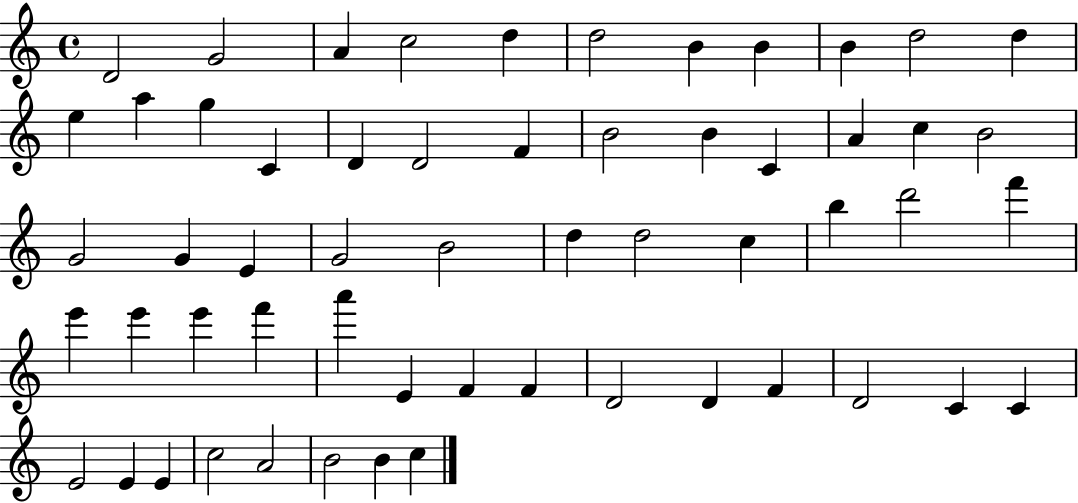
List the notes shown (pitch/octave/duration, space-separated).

D4/h G4/h A4/q C5/h D5/q D5/h B4/q B4/q B4/q D5/h D5/q E5/q A5/q G5/q C4/q D4/q D4/h F4/q B4/h B4/q C4/q A4/q C5/q B4/h G4/h G4/q E4/q G4/h B4/h D5/q D5/h C5/q B5/q D6/h F6/q E6/q E6/q E6/q F6/q A6/q E4/q F4/q F4/q D4/h D4/q F4/q D4/h C4/q C4/q E4/h E4/q E4/q C5/h A4/h B4/h B4/q C5/q